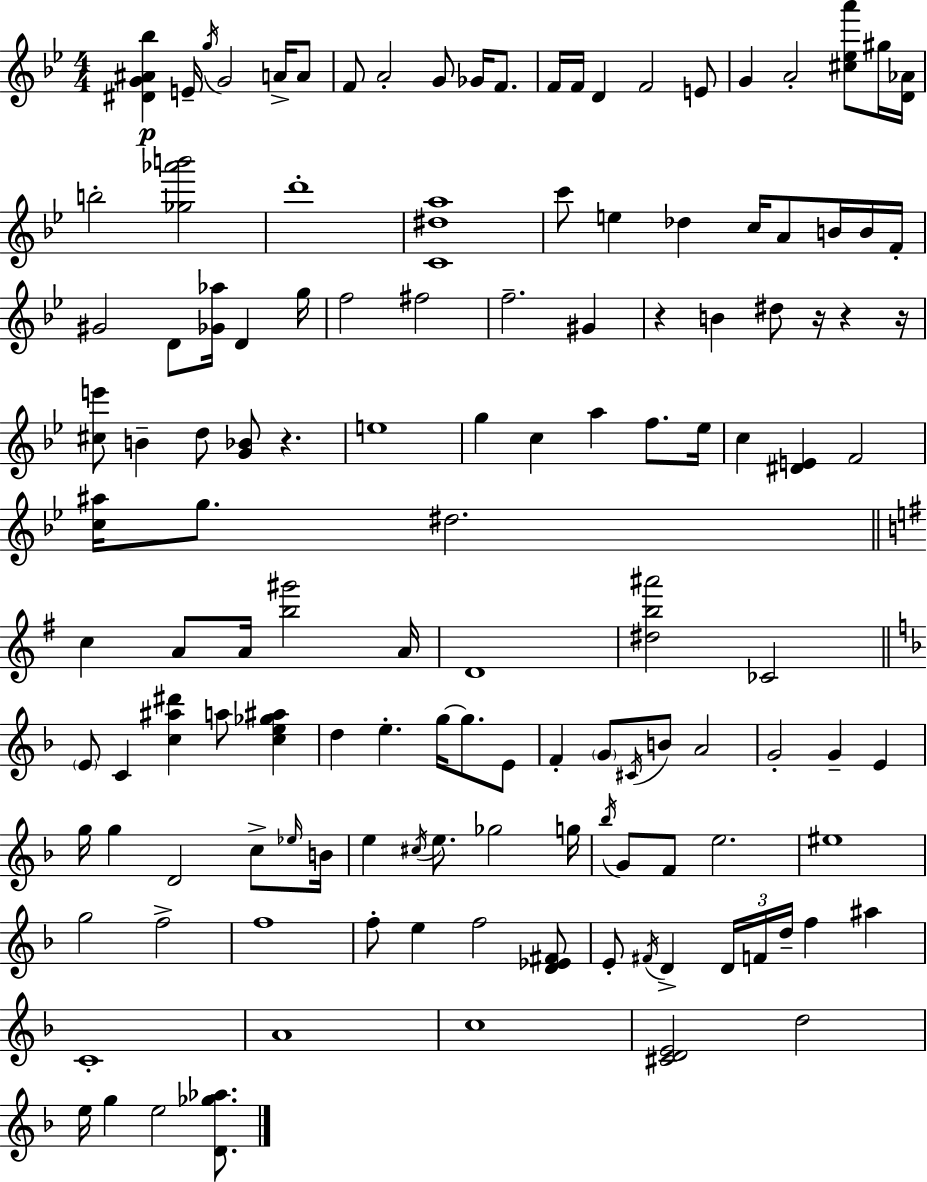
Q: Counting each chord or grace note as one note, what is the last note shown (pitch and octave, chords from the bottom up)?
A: [D4,Gb5,Ab5]